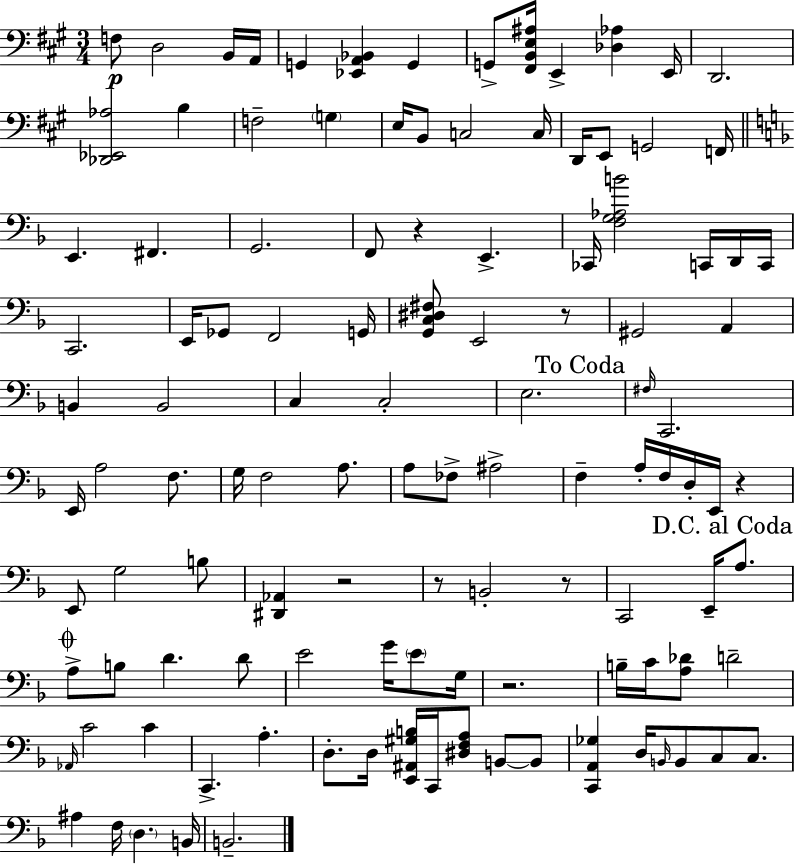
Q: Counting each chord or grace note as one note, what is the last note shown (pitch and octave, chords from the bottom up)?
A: B2